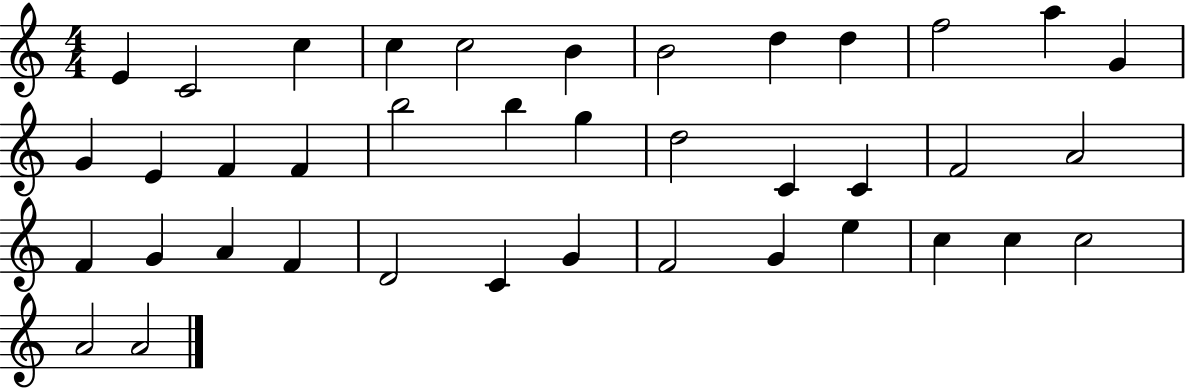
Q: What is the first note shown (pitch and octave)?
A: E4